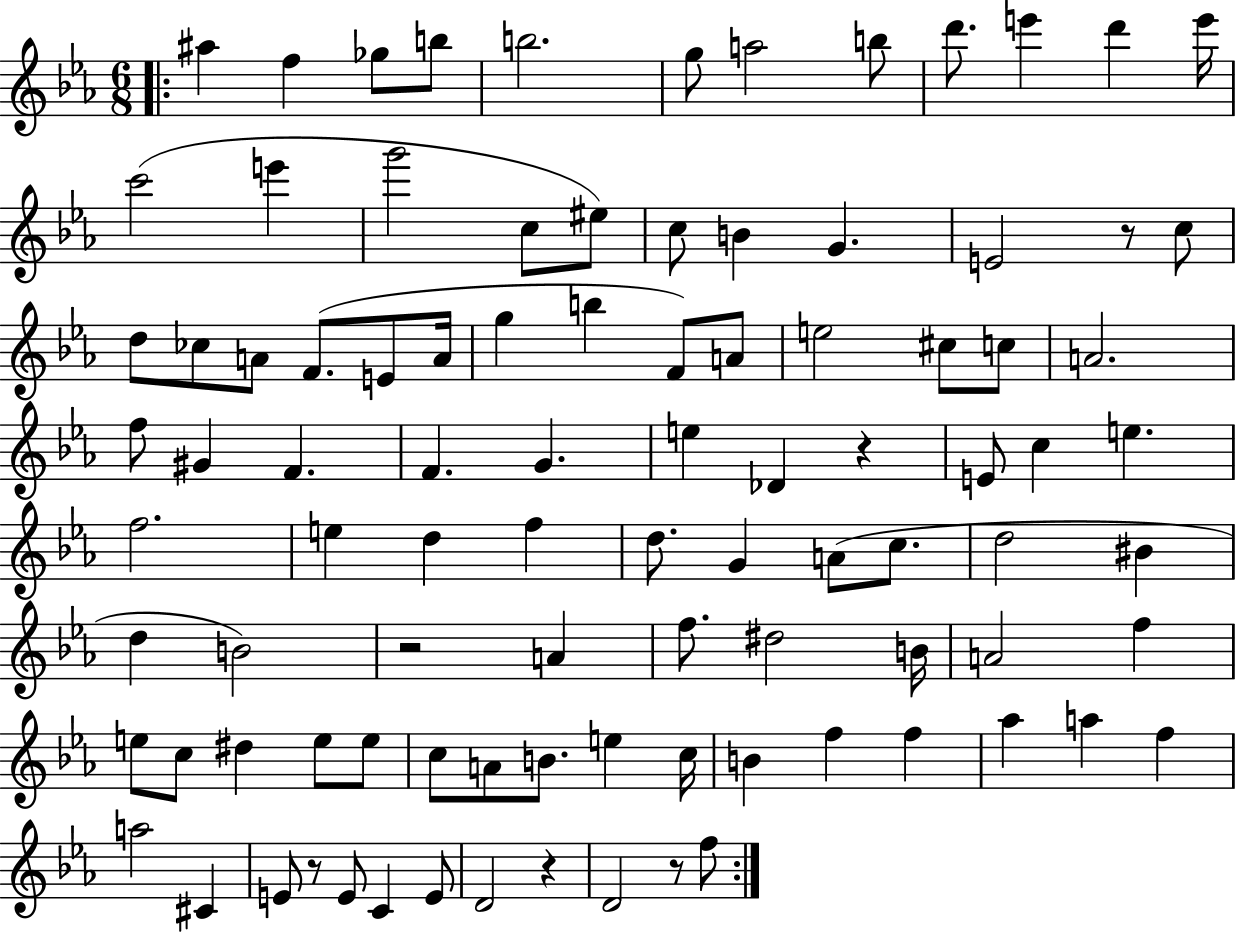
{
  \clef treble
  \numericTimeSignature
  \time 6/8
  \key ees \major
  \repeat volta 2 { \bar ".|:" ais''4 f''4 ges''8 b''8 | b''2. | g''8 a''2 b''8 | d'''8. e'''4 d'''4 e'''16 | \break c'''2( e'''4 | g'''2 c''8 eis''8) | c''8 b'4 g'4. | e'2 r8 c''8 | \break d''8 ces''8 a'8 f'8.( e'8 a'16 | g''4 b''4 f'8) a'8 | e''2 cis''8 c''8 | a'2. | \break f''8 gis'4 f'4. | f'4. g'4. | e''4 des'4 r4 | e'8 c''4 e''4. | \break f''2. | e''4 d''4 f''4 | d''8. g'4 a'8( c''8. | d''2 bis'4 | \break d''4 b'2) | r2 a'4 | f''8. dis''2 b'16 | a'2 f''4 | \break e''8 c''8 dis''4 e''8 e''8 | c''8 a'8 b'8. e''4 c''16 | b'4 f''4 f''4 | aes''4 a''4 f''4 | \break a''2 cis'4 | e'8 r8 e'8 c'4 e'8 | d'2 r4 | d'2 r8 f''8 | \break }
}